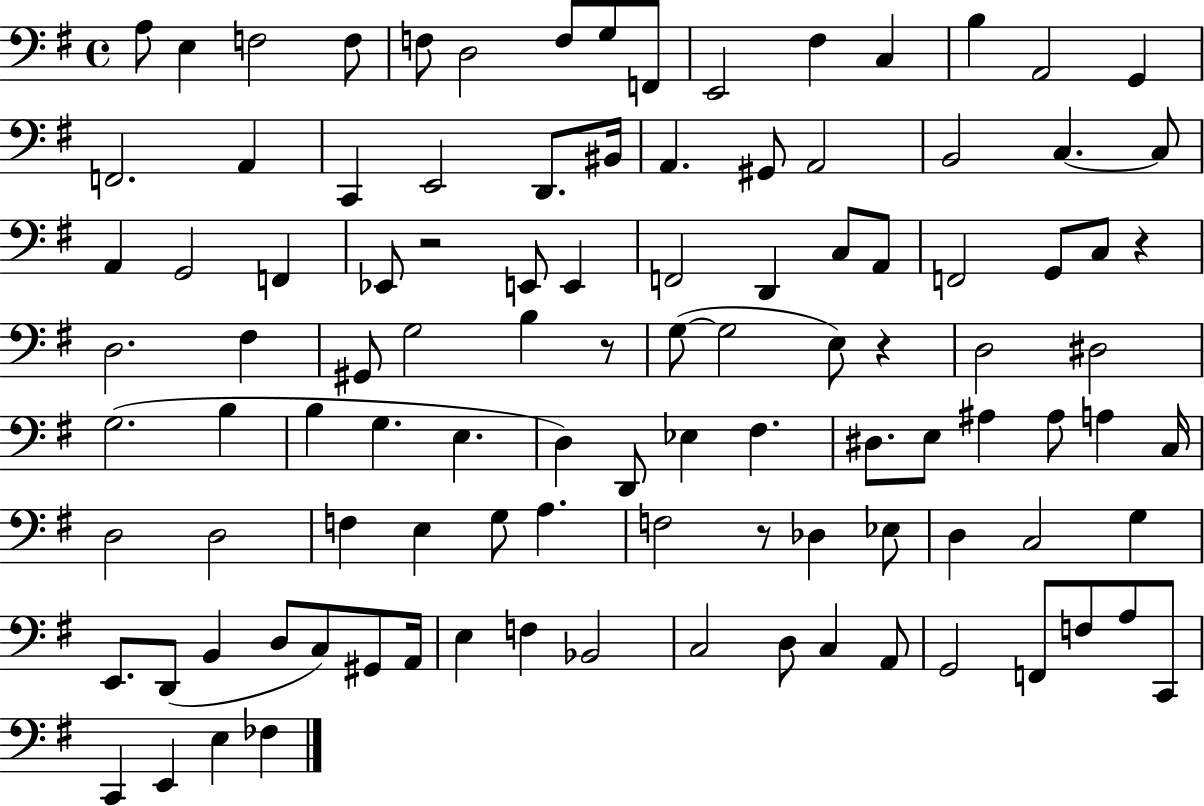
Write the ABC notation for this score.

X:1
T:
M:C
L:1/8
K:G clef=bass
A, E,2 =F,4 =F, | =F, D,4 =F, G, =F,, | E,,4 F,2 C,2 | B,2 A,,4 G,,2 |
=F,,6 A,,2 | C,,2 E,,4 D,,3/2 ^B,,/2 | A,,3 ^G,, A,,4 | B,,4 C,3- C, |
A,,2 G,,4 =F,,2 | _E,, z4 =E,, =E,,2 | =F,,4 D,,2 C, A,, | =F,,4 G,, C, z2 |
D,6 F,2 | ^G,, =G,4 B,2 z | (G,- G,4 E,) z2 | D,4 ^D,4 |
(G,6 B,2 | B,2 G,3 E,3 | D,2) D,, _E,2 F,3 | ^D,3/2 E, ^A,2 ^A, =A,2 C,/2 |
D,4 D,4 | =F,2 E,2 G, A,3 | =F,4 z _D,2 _E, | D,2 C,4 G,2 |
E,,3/2 (D,, B,,2 D, C,) ^G,, A,,/2 | E,2 =F,2 _B,,4 | C,4 D, C,2 A,, | G,,4 =F,, =F, A, C,, |
C,,2 E,,2 E,2 _F,2 |]